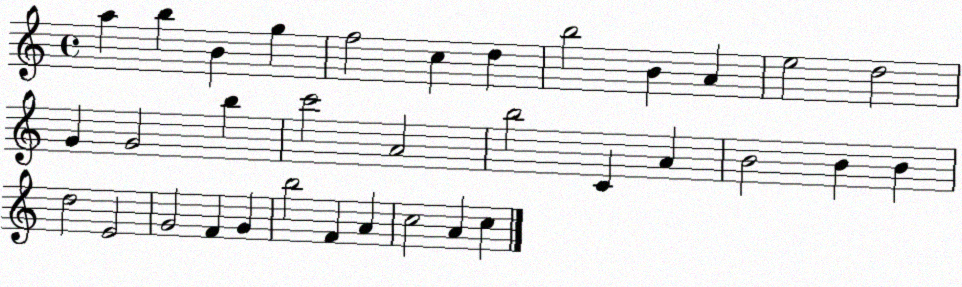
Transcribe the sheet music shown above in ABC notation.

X:1
T:
M:C
L:1/8
K:C
a2 b2 B2 g2 | f4 c2 d2 | b4 B2 A2 | e4 d4 |
G2 G4 b2 | c'4 A4 | b4 C2 A2 | B4 B2 B2 |
d4 E4 | G4 F2 G2 | b4 F2 A2 | c4 A2 c2 |]